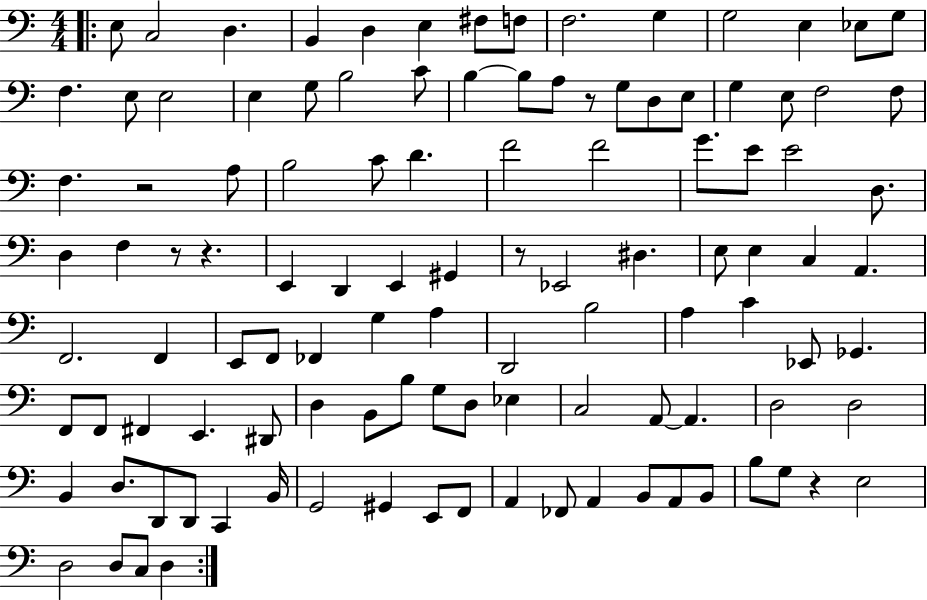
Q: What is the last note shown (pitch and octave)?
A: D3